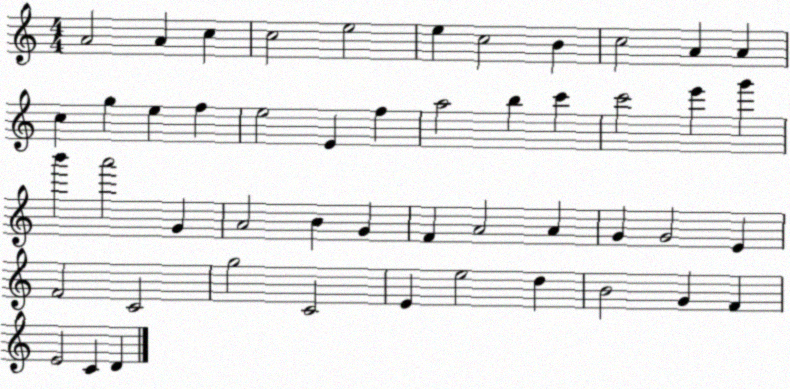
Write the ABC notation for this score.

X:1
T:
M:4/4
L:1/8
K:C
A4 A2 c2 | c4 e4 | e2 c4 B2 | c4 A2 A2 |
c2 g2 e2 f2 | e4 E2 f2 | a4 b2 c'2 | c'4 e'2 g'2 |
b'2 a'4 G2 | A4 B2 G2 | F2 A4 A2 | G2 G4 E2 |
F4 C4 | g4 C4 | E2 e4 d2 | B4 G2 F2 |
E4 C2 D2 |]